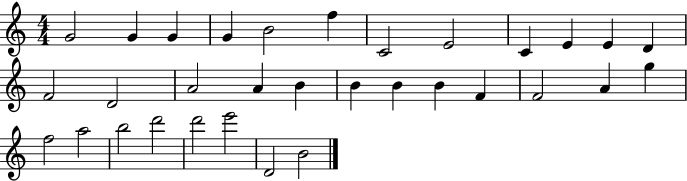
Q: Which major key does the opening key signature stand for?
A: C major